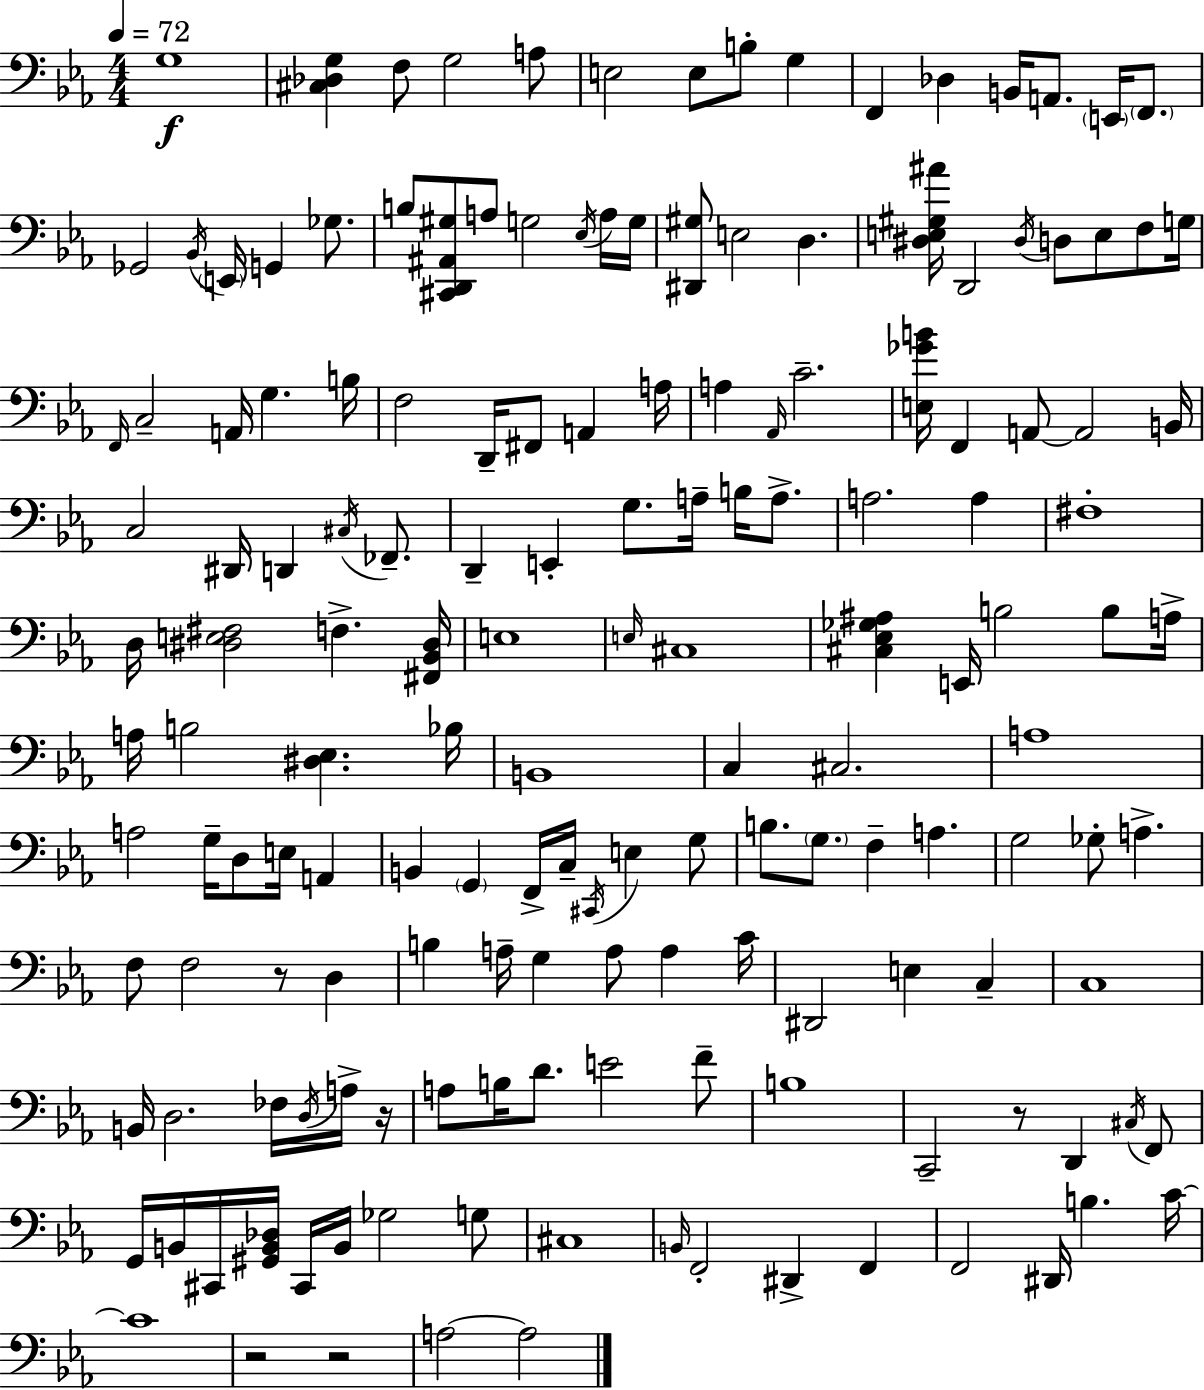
{
  \clef bass
  \numericTimeSignature
  \time 4/4
  \key ees \major
  \tempo 4 = 72
  g1\f | <cis des g>4 f8 g2 a8 | e2 e8 b8-. g4 | f,4 des4 b,16 a,8. \parenthesize e,16 \parenthesize f,8. | \break ges,2 \acciaccatura { bes,16 } \parenthesize e,16 g,4 ges8. | b8 <cis, d, ais, gis>8 a8 g2 \acciaccatura { ees16 } a16 g16 | <dis, gis>8 e2 d4. | <dis e gis ais'>16 d,2 \acciaccatura { dis16 } d8 e8 f8 g16 | \break \grace { f,16 } c2-- a,16 g4. b16 | f2 d,16-- fis,8 a,4 a16 | a4 \grace { aes,16 } c'2.-- | <e ges' b'>16 f,4 a,8~ a,2 b,16 | \break c2 dis,16 d,4 \acciaccatura { cis16 } fes,8.-- | d,4-- e,4-. g8. a16-- b16 a8.-> | a2. a4 | fis1-. | \break d16 <dis e fis>2 f4.-> <fis, bes, dis>16 | e1 | \grace { e16 } cis1 | <cis ees ges ais>4 e,16 b2 b8 a16-> | \break a16 b2 <dis ees>4. bes16 | b,1 | c4 cis2. | a1 | \break a2 g16-- d8 e16 a,4 | b,4 \parenthesize g,4 f,16-> c16-- \acciaccatura { cis,16 } e4 g8 | b8. \parenthesize g8. f4-- a4. | g2 ges8-. a4.-> | \break f8 f2 r8 d4 | b4 a16-- g4 a8 a4 c'16 | dis,2 e4 c4-- | c1 | \break b,16 d2. fes16 \acciaccatura { d16 } a16-> r16 | a8 b16 d'8. e'2 f'8-- | b1 | c,2-- r8 d,4 \acciaccatura { cis16 } f,8 | \break g,16 b,16 cis,16 <gis, b, des>16 cis,16 b,16 ges2 g8 | cis1 | \grace { b,16 } f,2-. dis,4-> f,4 | f,2 dis,16 b4. c'16~ | \break c'1 | r2 r2 | a2~ a2 | \bar "|."
}